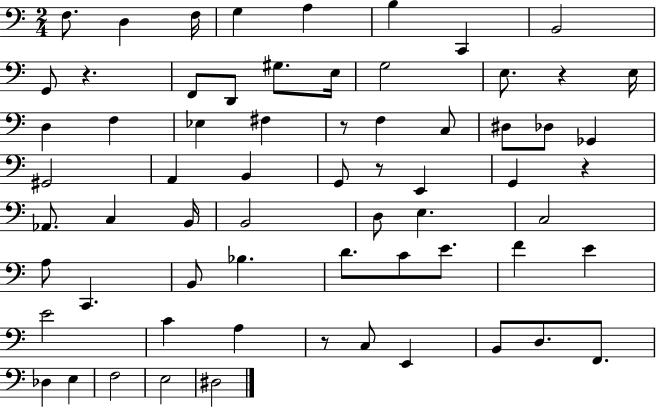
{
  \clef bass
  \numericTimeSignature
  \time 2/4
  \key c \major
  f8. d4 f16 | g4 a4 | b4 c,4 | b,2 | \break g,8 r4. | f,8 d,8 gis8. e16 | g2 | e8. r4 e16 | \break d4 f4 | ees4 fis4 | r8 f4 c8 | dis8 des8 ges,4 | \break gis,2 | a,4 b,4 | g,8 r8 e,4 | g,4 r4 | \break aes,8. c4 b,16 | b,2 | d8 e4. | c2 | \break a8 c,4. | b,8 bes4. | d'8. c'8 e'8. | f'4 e'4 | \break e'2 | c'4 a4 | r8 c8 e,4 | b,8 d8. f,8. | \break des4 e4 | f2 | e2 | dis2 | \break \bar "|."
}